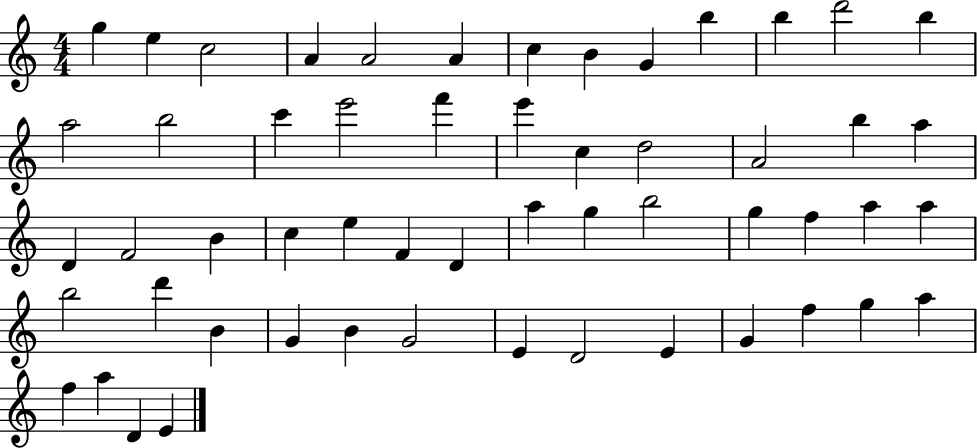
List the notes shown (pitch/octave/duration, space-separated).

G5/q E5/q C5/h A4/q A4/h A4/q C5/q B4/q G4/q B5/q B5/q D6/h B5/q A5/h B5/h C6/q E6/h F6/q E6/q C5/q D5/h A4/h B5/q A5/q D4/q F4/h B4/q C5/q E5/q F4/q D4/q A5/q G5/q B5/h G5/q F5/q A5/q A5/q B5/h D6/q B4/q G4/q B4/q G4/h E4/q D4/h E4/q G4/q F5/q G5/q A5/q F5/q A5/q D4/q E4/q